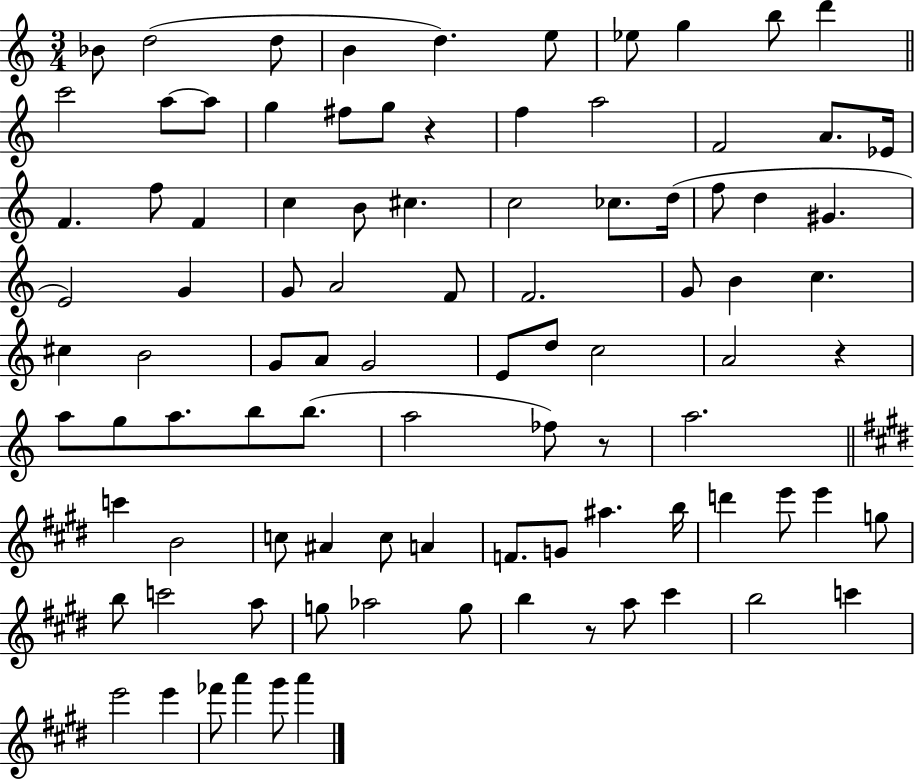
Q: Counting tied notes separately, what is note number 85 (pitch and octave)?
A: E6